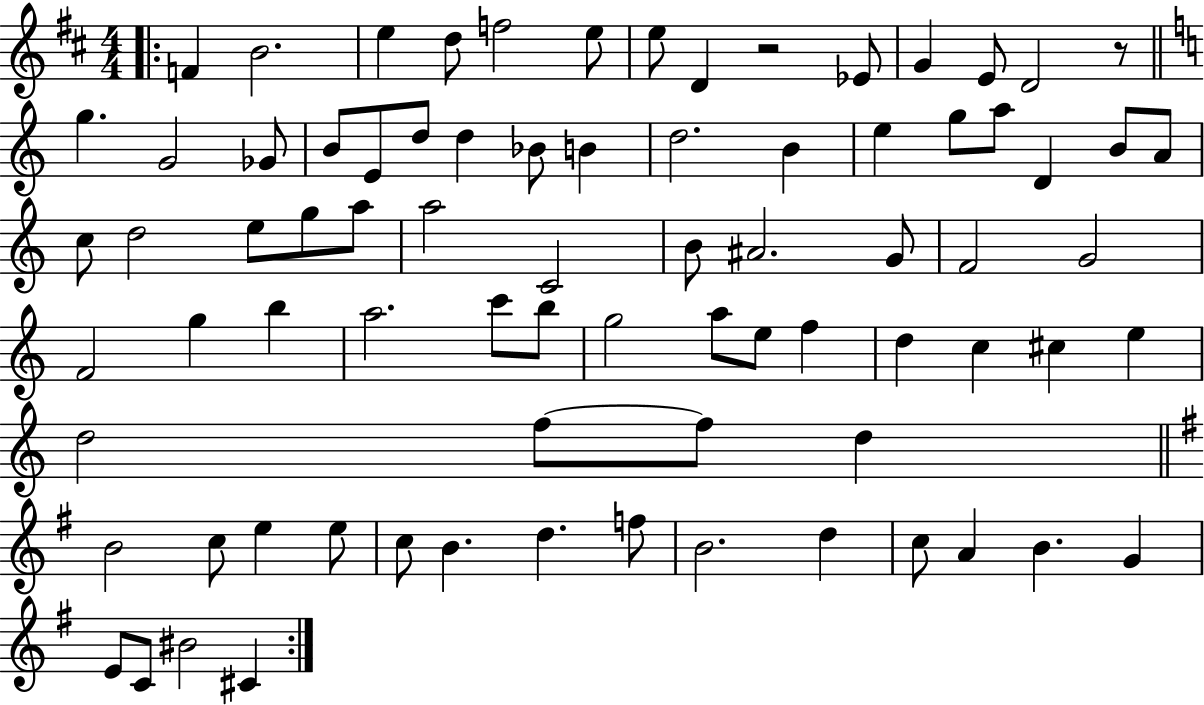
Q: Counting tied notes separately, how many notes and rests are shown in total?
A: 79